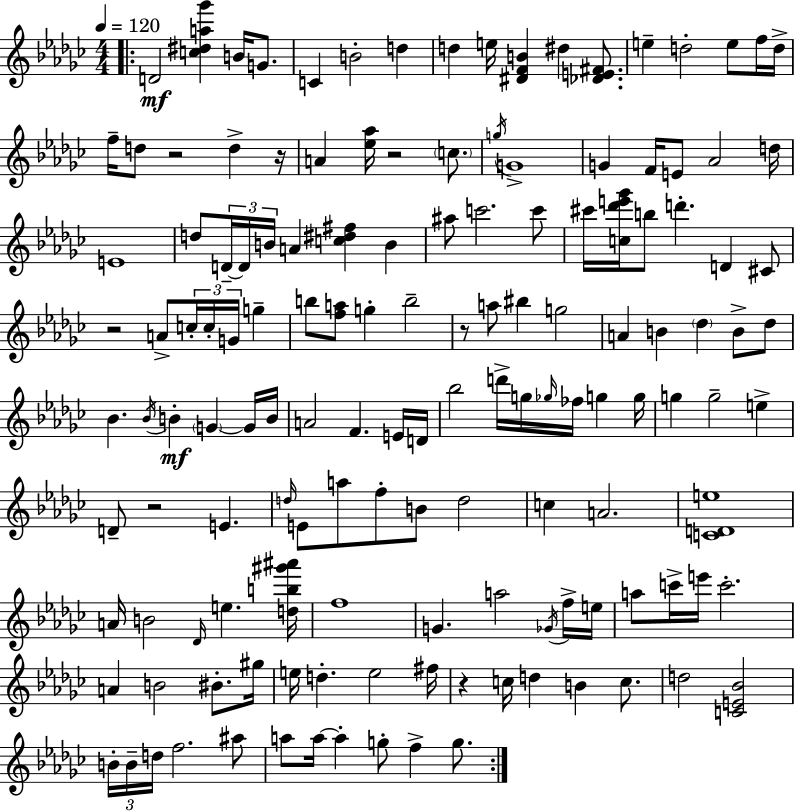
D4/h [C5,D#5,A5,Gb6]/q B4/s G4/e. C4/q B4/h D5/q D5/q E5/s [D#4,F4,B4]/q D#5/q [Db4,E4,F#4]/e. E5/q D5/h E5/e F5/s D5/s F5/s D5/e R/h D5/q R/s A4/q [Eb5,Ab5]/s R/h C5/e. {G5/s} G4/w G4/q F4/s E4/e Ab4/h D5/s E4/w D5/e 3(D4/s D4/s B4/s) A4/q [C5,D#5,F#5]/q B4/q A#5/e C6/h. C6/e C#6/s [C5,Db6,E6,Gb6]/s B5/e D6/q. D4/q C#4/e R/h A4/e 3(C5/s C5/s G4/s) G5/q B5/e [F5,A5]/e G5/q B5/h R/e A5/e B#5/q G5/h A4/q B4/q Db5/q B4/e Db5/e Bb4/q. {Bb4/s} B4/q G4/q G4/s B4/s A4/h F4/q. E4/s D4/s Bb5/h D6/s G5/s {Gb5/s} Fb5/s G5/q G5/s G5/q G5/h E5/q D4/e R/h E4/q. {D5/s} E4/e A5/e F5/e B4/e D5/h C5/q A4/h. [C4,D4,E5]/w A4/s B4/h {Db4/s} E5/q. [D5,B5,G#6,A#6]/s F5/w G4/q. A5/h {Gb4/s} F5/s E5/s A5/e C6/s E6/s C6/h. A4/q B4/h B#4/e. G#5/s E5/s D5/q. E5/h F#5/s R/q C5/s D5/q B4/q C5/e. D5/h [C4,E4,Bb4]/h 3(B4/s B4/s D5/s) F5/h. A#5/e A5/e A5/s A5/q G5/e F5/q G5/e.